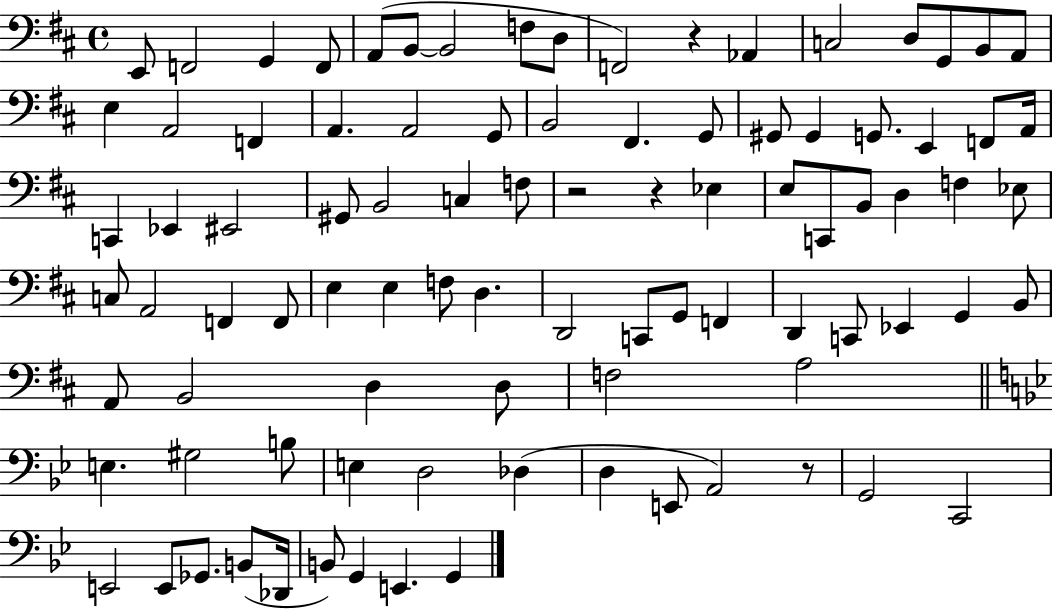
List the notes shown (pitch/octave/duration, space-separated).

E2/e F2/h G2/q F2/e A2/e B2/e B2/h F3/e D3/e F2/h R/q Ab2/q C3/h D3/e G2/e B2/e A2/e E3/q A2/h F2/q A2/q. A2/h G2/e B2/h F#2/q. G2/e G#2/e G#2/q G2/e. E2/q F2/e A2/s C2/q Eb2/q E#2/h G#2/e B2/h C3/q F3/e R/h R/q Eb3/q E3/e C2/e B2/e D3/q F3/q Eb3/e C3/e A2/h F2/q F2/e E3/q E3/q F3/e D3/q. D2/h C2/e G2/e F2/q D2/q C2/e Eb2/q G2/q B2/e A2/e B2/h D3/q D3/e F3/h A3/h E3/q. G#3/h B3/e E3/q D3/h Db3/q D3/q E2/e A2/h R/e G2/h C2/h E2/h E2/e Gb2/e. B2/e Db2/s B2/e G2/q E2/q. G2/q